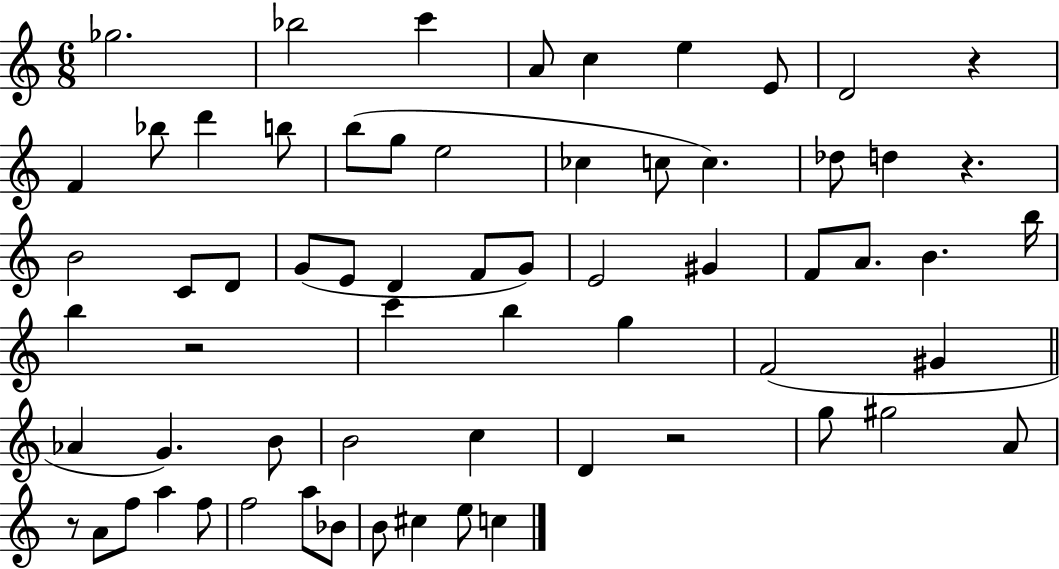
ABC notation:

X:1
T:
M:6/8
L:1/8
K:C
_g6 | _b4 c'2 | A c2 e2 E | D4 z2 |
F2 _b d'2 =b | (b g e4 | _c2 =c =c3) | _d =d2 z3 |
B4 C D | (G E D2 F G) | E4 ^G2 | F A3/2 B3 b/2 |
b2 z4 | c'2 b2 g2 | (F4 ^G2 ||
K:C
_A2 G3) B | B4 c2 | D2 z4 | g ^g4 A |
z A f a2 f | f4 a _B | B ^c2 e =c2 |]